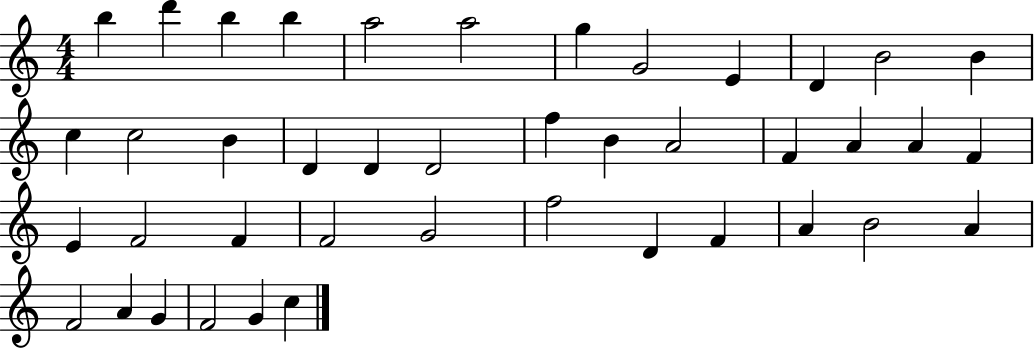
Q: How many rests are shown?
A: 0